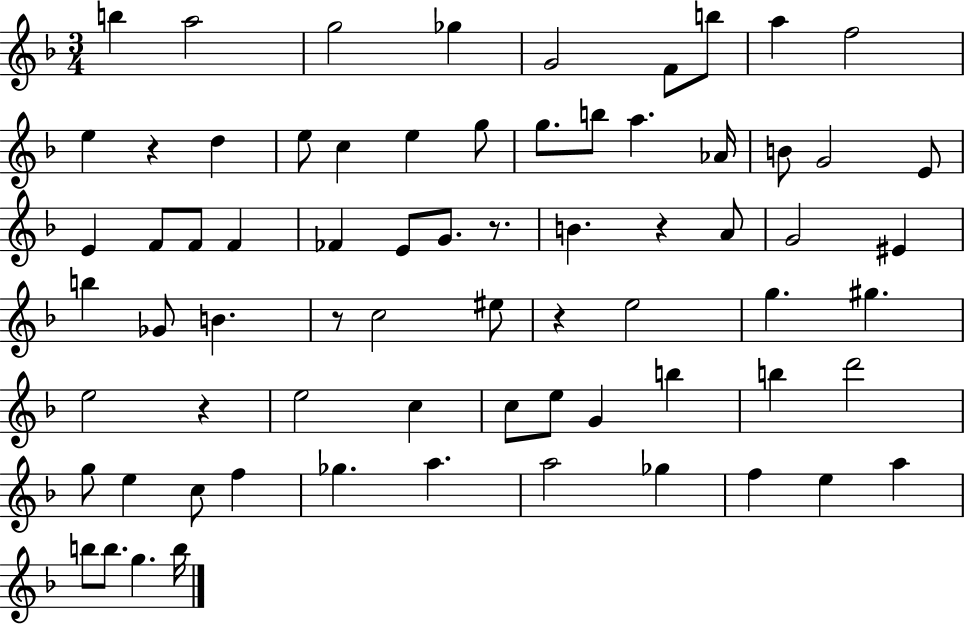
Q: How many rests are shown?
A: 6